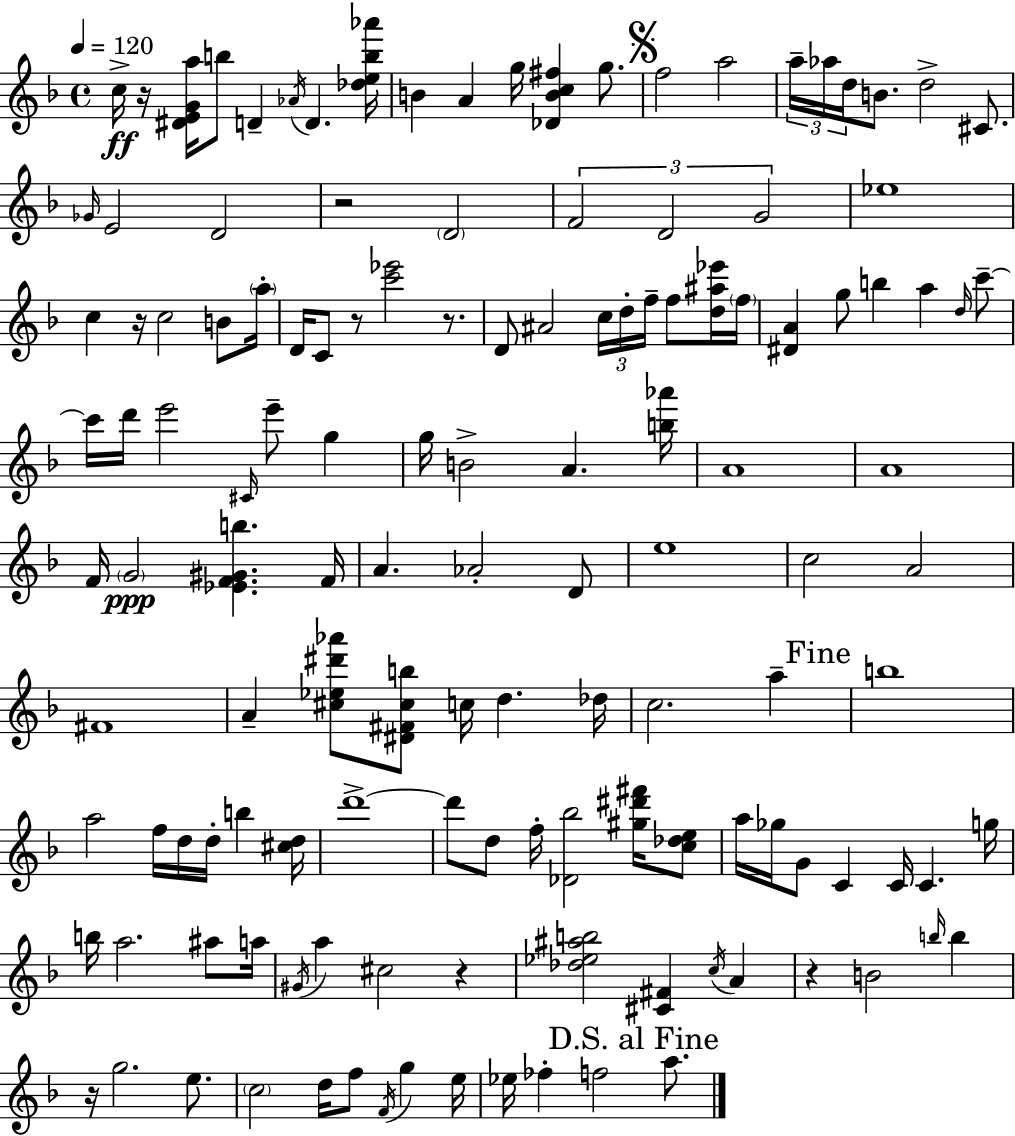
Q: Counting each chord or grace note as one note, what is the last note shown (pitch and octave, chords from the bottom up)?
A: A5